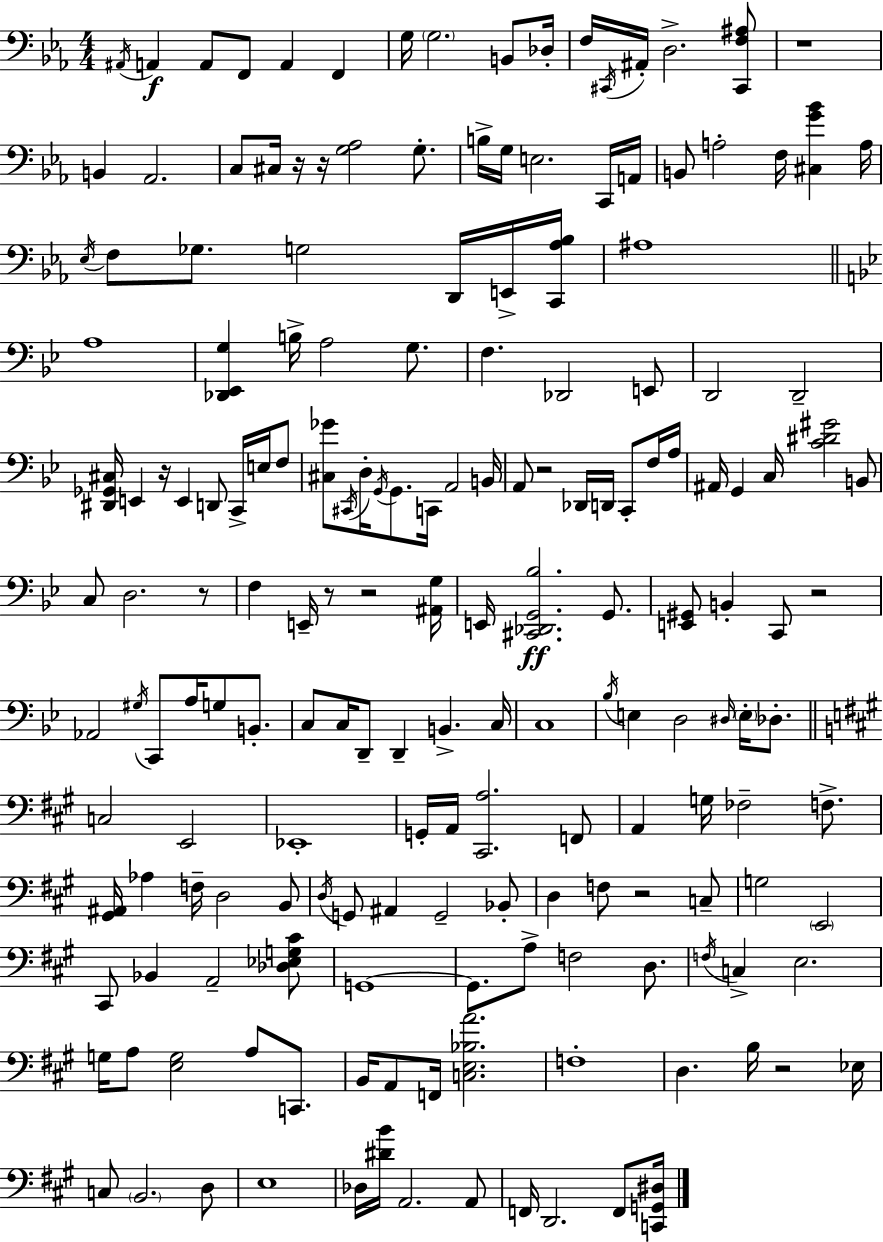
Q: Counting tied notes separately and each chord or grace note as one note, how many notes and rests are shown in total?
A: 179